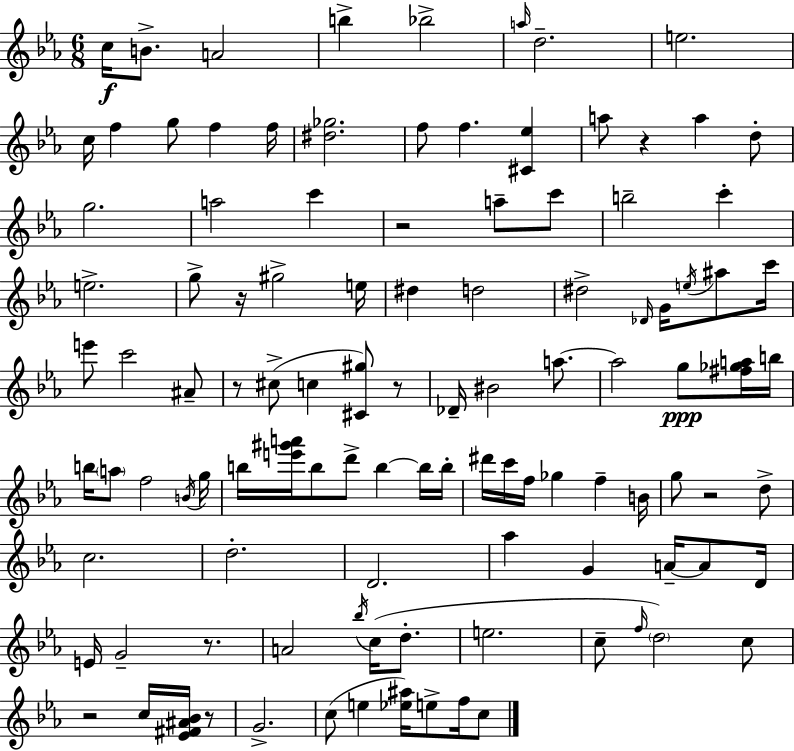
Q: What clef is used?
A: treble